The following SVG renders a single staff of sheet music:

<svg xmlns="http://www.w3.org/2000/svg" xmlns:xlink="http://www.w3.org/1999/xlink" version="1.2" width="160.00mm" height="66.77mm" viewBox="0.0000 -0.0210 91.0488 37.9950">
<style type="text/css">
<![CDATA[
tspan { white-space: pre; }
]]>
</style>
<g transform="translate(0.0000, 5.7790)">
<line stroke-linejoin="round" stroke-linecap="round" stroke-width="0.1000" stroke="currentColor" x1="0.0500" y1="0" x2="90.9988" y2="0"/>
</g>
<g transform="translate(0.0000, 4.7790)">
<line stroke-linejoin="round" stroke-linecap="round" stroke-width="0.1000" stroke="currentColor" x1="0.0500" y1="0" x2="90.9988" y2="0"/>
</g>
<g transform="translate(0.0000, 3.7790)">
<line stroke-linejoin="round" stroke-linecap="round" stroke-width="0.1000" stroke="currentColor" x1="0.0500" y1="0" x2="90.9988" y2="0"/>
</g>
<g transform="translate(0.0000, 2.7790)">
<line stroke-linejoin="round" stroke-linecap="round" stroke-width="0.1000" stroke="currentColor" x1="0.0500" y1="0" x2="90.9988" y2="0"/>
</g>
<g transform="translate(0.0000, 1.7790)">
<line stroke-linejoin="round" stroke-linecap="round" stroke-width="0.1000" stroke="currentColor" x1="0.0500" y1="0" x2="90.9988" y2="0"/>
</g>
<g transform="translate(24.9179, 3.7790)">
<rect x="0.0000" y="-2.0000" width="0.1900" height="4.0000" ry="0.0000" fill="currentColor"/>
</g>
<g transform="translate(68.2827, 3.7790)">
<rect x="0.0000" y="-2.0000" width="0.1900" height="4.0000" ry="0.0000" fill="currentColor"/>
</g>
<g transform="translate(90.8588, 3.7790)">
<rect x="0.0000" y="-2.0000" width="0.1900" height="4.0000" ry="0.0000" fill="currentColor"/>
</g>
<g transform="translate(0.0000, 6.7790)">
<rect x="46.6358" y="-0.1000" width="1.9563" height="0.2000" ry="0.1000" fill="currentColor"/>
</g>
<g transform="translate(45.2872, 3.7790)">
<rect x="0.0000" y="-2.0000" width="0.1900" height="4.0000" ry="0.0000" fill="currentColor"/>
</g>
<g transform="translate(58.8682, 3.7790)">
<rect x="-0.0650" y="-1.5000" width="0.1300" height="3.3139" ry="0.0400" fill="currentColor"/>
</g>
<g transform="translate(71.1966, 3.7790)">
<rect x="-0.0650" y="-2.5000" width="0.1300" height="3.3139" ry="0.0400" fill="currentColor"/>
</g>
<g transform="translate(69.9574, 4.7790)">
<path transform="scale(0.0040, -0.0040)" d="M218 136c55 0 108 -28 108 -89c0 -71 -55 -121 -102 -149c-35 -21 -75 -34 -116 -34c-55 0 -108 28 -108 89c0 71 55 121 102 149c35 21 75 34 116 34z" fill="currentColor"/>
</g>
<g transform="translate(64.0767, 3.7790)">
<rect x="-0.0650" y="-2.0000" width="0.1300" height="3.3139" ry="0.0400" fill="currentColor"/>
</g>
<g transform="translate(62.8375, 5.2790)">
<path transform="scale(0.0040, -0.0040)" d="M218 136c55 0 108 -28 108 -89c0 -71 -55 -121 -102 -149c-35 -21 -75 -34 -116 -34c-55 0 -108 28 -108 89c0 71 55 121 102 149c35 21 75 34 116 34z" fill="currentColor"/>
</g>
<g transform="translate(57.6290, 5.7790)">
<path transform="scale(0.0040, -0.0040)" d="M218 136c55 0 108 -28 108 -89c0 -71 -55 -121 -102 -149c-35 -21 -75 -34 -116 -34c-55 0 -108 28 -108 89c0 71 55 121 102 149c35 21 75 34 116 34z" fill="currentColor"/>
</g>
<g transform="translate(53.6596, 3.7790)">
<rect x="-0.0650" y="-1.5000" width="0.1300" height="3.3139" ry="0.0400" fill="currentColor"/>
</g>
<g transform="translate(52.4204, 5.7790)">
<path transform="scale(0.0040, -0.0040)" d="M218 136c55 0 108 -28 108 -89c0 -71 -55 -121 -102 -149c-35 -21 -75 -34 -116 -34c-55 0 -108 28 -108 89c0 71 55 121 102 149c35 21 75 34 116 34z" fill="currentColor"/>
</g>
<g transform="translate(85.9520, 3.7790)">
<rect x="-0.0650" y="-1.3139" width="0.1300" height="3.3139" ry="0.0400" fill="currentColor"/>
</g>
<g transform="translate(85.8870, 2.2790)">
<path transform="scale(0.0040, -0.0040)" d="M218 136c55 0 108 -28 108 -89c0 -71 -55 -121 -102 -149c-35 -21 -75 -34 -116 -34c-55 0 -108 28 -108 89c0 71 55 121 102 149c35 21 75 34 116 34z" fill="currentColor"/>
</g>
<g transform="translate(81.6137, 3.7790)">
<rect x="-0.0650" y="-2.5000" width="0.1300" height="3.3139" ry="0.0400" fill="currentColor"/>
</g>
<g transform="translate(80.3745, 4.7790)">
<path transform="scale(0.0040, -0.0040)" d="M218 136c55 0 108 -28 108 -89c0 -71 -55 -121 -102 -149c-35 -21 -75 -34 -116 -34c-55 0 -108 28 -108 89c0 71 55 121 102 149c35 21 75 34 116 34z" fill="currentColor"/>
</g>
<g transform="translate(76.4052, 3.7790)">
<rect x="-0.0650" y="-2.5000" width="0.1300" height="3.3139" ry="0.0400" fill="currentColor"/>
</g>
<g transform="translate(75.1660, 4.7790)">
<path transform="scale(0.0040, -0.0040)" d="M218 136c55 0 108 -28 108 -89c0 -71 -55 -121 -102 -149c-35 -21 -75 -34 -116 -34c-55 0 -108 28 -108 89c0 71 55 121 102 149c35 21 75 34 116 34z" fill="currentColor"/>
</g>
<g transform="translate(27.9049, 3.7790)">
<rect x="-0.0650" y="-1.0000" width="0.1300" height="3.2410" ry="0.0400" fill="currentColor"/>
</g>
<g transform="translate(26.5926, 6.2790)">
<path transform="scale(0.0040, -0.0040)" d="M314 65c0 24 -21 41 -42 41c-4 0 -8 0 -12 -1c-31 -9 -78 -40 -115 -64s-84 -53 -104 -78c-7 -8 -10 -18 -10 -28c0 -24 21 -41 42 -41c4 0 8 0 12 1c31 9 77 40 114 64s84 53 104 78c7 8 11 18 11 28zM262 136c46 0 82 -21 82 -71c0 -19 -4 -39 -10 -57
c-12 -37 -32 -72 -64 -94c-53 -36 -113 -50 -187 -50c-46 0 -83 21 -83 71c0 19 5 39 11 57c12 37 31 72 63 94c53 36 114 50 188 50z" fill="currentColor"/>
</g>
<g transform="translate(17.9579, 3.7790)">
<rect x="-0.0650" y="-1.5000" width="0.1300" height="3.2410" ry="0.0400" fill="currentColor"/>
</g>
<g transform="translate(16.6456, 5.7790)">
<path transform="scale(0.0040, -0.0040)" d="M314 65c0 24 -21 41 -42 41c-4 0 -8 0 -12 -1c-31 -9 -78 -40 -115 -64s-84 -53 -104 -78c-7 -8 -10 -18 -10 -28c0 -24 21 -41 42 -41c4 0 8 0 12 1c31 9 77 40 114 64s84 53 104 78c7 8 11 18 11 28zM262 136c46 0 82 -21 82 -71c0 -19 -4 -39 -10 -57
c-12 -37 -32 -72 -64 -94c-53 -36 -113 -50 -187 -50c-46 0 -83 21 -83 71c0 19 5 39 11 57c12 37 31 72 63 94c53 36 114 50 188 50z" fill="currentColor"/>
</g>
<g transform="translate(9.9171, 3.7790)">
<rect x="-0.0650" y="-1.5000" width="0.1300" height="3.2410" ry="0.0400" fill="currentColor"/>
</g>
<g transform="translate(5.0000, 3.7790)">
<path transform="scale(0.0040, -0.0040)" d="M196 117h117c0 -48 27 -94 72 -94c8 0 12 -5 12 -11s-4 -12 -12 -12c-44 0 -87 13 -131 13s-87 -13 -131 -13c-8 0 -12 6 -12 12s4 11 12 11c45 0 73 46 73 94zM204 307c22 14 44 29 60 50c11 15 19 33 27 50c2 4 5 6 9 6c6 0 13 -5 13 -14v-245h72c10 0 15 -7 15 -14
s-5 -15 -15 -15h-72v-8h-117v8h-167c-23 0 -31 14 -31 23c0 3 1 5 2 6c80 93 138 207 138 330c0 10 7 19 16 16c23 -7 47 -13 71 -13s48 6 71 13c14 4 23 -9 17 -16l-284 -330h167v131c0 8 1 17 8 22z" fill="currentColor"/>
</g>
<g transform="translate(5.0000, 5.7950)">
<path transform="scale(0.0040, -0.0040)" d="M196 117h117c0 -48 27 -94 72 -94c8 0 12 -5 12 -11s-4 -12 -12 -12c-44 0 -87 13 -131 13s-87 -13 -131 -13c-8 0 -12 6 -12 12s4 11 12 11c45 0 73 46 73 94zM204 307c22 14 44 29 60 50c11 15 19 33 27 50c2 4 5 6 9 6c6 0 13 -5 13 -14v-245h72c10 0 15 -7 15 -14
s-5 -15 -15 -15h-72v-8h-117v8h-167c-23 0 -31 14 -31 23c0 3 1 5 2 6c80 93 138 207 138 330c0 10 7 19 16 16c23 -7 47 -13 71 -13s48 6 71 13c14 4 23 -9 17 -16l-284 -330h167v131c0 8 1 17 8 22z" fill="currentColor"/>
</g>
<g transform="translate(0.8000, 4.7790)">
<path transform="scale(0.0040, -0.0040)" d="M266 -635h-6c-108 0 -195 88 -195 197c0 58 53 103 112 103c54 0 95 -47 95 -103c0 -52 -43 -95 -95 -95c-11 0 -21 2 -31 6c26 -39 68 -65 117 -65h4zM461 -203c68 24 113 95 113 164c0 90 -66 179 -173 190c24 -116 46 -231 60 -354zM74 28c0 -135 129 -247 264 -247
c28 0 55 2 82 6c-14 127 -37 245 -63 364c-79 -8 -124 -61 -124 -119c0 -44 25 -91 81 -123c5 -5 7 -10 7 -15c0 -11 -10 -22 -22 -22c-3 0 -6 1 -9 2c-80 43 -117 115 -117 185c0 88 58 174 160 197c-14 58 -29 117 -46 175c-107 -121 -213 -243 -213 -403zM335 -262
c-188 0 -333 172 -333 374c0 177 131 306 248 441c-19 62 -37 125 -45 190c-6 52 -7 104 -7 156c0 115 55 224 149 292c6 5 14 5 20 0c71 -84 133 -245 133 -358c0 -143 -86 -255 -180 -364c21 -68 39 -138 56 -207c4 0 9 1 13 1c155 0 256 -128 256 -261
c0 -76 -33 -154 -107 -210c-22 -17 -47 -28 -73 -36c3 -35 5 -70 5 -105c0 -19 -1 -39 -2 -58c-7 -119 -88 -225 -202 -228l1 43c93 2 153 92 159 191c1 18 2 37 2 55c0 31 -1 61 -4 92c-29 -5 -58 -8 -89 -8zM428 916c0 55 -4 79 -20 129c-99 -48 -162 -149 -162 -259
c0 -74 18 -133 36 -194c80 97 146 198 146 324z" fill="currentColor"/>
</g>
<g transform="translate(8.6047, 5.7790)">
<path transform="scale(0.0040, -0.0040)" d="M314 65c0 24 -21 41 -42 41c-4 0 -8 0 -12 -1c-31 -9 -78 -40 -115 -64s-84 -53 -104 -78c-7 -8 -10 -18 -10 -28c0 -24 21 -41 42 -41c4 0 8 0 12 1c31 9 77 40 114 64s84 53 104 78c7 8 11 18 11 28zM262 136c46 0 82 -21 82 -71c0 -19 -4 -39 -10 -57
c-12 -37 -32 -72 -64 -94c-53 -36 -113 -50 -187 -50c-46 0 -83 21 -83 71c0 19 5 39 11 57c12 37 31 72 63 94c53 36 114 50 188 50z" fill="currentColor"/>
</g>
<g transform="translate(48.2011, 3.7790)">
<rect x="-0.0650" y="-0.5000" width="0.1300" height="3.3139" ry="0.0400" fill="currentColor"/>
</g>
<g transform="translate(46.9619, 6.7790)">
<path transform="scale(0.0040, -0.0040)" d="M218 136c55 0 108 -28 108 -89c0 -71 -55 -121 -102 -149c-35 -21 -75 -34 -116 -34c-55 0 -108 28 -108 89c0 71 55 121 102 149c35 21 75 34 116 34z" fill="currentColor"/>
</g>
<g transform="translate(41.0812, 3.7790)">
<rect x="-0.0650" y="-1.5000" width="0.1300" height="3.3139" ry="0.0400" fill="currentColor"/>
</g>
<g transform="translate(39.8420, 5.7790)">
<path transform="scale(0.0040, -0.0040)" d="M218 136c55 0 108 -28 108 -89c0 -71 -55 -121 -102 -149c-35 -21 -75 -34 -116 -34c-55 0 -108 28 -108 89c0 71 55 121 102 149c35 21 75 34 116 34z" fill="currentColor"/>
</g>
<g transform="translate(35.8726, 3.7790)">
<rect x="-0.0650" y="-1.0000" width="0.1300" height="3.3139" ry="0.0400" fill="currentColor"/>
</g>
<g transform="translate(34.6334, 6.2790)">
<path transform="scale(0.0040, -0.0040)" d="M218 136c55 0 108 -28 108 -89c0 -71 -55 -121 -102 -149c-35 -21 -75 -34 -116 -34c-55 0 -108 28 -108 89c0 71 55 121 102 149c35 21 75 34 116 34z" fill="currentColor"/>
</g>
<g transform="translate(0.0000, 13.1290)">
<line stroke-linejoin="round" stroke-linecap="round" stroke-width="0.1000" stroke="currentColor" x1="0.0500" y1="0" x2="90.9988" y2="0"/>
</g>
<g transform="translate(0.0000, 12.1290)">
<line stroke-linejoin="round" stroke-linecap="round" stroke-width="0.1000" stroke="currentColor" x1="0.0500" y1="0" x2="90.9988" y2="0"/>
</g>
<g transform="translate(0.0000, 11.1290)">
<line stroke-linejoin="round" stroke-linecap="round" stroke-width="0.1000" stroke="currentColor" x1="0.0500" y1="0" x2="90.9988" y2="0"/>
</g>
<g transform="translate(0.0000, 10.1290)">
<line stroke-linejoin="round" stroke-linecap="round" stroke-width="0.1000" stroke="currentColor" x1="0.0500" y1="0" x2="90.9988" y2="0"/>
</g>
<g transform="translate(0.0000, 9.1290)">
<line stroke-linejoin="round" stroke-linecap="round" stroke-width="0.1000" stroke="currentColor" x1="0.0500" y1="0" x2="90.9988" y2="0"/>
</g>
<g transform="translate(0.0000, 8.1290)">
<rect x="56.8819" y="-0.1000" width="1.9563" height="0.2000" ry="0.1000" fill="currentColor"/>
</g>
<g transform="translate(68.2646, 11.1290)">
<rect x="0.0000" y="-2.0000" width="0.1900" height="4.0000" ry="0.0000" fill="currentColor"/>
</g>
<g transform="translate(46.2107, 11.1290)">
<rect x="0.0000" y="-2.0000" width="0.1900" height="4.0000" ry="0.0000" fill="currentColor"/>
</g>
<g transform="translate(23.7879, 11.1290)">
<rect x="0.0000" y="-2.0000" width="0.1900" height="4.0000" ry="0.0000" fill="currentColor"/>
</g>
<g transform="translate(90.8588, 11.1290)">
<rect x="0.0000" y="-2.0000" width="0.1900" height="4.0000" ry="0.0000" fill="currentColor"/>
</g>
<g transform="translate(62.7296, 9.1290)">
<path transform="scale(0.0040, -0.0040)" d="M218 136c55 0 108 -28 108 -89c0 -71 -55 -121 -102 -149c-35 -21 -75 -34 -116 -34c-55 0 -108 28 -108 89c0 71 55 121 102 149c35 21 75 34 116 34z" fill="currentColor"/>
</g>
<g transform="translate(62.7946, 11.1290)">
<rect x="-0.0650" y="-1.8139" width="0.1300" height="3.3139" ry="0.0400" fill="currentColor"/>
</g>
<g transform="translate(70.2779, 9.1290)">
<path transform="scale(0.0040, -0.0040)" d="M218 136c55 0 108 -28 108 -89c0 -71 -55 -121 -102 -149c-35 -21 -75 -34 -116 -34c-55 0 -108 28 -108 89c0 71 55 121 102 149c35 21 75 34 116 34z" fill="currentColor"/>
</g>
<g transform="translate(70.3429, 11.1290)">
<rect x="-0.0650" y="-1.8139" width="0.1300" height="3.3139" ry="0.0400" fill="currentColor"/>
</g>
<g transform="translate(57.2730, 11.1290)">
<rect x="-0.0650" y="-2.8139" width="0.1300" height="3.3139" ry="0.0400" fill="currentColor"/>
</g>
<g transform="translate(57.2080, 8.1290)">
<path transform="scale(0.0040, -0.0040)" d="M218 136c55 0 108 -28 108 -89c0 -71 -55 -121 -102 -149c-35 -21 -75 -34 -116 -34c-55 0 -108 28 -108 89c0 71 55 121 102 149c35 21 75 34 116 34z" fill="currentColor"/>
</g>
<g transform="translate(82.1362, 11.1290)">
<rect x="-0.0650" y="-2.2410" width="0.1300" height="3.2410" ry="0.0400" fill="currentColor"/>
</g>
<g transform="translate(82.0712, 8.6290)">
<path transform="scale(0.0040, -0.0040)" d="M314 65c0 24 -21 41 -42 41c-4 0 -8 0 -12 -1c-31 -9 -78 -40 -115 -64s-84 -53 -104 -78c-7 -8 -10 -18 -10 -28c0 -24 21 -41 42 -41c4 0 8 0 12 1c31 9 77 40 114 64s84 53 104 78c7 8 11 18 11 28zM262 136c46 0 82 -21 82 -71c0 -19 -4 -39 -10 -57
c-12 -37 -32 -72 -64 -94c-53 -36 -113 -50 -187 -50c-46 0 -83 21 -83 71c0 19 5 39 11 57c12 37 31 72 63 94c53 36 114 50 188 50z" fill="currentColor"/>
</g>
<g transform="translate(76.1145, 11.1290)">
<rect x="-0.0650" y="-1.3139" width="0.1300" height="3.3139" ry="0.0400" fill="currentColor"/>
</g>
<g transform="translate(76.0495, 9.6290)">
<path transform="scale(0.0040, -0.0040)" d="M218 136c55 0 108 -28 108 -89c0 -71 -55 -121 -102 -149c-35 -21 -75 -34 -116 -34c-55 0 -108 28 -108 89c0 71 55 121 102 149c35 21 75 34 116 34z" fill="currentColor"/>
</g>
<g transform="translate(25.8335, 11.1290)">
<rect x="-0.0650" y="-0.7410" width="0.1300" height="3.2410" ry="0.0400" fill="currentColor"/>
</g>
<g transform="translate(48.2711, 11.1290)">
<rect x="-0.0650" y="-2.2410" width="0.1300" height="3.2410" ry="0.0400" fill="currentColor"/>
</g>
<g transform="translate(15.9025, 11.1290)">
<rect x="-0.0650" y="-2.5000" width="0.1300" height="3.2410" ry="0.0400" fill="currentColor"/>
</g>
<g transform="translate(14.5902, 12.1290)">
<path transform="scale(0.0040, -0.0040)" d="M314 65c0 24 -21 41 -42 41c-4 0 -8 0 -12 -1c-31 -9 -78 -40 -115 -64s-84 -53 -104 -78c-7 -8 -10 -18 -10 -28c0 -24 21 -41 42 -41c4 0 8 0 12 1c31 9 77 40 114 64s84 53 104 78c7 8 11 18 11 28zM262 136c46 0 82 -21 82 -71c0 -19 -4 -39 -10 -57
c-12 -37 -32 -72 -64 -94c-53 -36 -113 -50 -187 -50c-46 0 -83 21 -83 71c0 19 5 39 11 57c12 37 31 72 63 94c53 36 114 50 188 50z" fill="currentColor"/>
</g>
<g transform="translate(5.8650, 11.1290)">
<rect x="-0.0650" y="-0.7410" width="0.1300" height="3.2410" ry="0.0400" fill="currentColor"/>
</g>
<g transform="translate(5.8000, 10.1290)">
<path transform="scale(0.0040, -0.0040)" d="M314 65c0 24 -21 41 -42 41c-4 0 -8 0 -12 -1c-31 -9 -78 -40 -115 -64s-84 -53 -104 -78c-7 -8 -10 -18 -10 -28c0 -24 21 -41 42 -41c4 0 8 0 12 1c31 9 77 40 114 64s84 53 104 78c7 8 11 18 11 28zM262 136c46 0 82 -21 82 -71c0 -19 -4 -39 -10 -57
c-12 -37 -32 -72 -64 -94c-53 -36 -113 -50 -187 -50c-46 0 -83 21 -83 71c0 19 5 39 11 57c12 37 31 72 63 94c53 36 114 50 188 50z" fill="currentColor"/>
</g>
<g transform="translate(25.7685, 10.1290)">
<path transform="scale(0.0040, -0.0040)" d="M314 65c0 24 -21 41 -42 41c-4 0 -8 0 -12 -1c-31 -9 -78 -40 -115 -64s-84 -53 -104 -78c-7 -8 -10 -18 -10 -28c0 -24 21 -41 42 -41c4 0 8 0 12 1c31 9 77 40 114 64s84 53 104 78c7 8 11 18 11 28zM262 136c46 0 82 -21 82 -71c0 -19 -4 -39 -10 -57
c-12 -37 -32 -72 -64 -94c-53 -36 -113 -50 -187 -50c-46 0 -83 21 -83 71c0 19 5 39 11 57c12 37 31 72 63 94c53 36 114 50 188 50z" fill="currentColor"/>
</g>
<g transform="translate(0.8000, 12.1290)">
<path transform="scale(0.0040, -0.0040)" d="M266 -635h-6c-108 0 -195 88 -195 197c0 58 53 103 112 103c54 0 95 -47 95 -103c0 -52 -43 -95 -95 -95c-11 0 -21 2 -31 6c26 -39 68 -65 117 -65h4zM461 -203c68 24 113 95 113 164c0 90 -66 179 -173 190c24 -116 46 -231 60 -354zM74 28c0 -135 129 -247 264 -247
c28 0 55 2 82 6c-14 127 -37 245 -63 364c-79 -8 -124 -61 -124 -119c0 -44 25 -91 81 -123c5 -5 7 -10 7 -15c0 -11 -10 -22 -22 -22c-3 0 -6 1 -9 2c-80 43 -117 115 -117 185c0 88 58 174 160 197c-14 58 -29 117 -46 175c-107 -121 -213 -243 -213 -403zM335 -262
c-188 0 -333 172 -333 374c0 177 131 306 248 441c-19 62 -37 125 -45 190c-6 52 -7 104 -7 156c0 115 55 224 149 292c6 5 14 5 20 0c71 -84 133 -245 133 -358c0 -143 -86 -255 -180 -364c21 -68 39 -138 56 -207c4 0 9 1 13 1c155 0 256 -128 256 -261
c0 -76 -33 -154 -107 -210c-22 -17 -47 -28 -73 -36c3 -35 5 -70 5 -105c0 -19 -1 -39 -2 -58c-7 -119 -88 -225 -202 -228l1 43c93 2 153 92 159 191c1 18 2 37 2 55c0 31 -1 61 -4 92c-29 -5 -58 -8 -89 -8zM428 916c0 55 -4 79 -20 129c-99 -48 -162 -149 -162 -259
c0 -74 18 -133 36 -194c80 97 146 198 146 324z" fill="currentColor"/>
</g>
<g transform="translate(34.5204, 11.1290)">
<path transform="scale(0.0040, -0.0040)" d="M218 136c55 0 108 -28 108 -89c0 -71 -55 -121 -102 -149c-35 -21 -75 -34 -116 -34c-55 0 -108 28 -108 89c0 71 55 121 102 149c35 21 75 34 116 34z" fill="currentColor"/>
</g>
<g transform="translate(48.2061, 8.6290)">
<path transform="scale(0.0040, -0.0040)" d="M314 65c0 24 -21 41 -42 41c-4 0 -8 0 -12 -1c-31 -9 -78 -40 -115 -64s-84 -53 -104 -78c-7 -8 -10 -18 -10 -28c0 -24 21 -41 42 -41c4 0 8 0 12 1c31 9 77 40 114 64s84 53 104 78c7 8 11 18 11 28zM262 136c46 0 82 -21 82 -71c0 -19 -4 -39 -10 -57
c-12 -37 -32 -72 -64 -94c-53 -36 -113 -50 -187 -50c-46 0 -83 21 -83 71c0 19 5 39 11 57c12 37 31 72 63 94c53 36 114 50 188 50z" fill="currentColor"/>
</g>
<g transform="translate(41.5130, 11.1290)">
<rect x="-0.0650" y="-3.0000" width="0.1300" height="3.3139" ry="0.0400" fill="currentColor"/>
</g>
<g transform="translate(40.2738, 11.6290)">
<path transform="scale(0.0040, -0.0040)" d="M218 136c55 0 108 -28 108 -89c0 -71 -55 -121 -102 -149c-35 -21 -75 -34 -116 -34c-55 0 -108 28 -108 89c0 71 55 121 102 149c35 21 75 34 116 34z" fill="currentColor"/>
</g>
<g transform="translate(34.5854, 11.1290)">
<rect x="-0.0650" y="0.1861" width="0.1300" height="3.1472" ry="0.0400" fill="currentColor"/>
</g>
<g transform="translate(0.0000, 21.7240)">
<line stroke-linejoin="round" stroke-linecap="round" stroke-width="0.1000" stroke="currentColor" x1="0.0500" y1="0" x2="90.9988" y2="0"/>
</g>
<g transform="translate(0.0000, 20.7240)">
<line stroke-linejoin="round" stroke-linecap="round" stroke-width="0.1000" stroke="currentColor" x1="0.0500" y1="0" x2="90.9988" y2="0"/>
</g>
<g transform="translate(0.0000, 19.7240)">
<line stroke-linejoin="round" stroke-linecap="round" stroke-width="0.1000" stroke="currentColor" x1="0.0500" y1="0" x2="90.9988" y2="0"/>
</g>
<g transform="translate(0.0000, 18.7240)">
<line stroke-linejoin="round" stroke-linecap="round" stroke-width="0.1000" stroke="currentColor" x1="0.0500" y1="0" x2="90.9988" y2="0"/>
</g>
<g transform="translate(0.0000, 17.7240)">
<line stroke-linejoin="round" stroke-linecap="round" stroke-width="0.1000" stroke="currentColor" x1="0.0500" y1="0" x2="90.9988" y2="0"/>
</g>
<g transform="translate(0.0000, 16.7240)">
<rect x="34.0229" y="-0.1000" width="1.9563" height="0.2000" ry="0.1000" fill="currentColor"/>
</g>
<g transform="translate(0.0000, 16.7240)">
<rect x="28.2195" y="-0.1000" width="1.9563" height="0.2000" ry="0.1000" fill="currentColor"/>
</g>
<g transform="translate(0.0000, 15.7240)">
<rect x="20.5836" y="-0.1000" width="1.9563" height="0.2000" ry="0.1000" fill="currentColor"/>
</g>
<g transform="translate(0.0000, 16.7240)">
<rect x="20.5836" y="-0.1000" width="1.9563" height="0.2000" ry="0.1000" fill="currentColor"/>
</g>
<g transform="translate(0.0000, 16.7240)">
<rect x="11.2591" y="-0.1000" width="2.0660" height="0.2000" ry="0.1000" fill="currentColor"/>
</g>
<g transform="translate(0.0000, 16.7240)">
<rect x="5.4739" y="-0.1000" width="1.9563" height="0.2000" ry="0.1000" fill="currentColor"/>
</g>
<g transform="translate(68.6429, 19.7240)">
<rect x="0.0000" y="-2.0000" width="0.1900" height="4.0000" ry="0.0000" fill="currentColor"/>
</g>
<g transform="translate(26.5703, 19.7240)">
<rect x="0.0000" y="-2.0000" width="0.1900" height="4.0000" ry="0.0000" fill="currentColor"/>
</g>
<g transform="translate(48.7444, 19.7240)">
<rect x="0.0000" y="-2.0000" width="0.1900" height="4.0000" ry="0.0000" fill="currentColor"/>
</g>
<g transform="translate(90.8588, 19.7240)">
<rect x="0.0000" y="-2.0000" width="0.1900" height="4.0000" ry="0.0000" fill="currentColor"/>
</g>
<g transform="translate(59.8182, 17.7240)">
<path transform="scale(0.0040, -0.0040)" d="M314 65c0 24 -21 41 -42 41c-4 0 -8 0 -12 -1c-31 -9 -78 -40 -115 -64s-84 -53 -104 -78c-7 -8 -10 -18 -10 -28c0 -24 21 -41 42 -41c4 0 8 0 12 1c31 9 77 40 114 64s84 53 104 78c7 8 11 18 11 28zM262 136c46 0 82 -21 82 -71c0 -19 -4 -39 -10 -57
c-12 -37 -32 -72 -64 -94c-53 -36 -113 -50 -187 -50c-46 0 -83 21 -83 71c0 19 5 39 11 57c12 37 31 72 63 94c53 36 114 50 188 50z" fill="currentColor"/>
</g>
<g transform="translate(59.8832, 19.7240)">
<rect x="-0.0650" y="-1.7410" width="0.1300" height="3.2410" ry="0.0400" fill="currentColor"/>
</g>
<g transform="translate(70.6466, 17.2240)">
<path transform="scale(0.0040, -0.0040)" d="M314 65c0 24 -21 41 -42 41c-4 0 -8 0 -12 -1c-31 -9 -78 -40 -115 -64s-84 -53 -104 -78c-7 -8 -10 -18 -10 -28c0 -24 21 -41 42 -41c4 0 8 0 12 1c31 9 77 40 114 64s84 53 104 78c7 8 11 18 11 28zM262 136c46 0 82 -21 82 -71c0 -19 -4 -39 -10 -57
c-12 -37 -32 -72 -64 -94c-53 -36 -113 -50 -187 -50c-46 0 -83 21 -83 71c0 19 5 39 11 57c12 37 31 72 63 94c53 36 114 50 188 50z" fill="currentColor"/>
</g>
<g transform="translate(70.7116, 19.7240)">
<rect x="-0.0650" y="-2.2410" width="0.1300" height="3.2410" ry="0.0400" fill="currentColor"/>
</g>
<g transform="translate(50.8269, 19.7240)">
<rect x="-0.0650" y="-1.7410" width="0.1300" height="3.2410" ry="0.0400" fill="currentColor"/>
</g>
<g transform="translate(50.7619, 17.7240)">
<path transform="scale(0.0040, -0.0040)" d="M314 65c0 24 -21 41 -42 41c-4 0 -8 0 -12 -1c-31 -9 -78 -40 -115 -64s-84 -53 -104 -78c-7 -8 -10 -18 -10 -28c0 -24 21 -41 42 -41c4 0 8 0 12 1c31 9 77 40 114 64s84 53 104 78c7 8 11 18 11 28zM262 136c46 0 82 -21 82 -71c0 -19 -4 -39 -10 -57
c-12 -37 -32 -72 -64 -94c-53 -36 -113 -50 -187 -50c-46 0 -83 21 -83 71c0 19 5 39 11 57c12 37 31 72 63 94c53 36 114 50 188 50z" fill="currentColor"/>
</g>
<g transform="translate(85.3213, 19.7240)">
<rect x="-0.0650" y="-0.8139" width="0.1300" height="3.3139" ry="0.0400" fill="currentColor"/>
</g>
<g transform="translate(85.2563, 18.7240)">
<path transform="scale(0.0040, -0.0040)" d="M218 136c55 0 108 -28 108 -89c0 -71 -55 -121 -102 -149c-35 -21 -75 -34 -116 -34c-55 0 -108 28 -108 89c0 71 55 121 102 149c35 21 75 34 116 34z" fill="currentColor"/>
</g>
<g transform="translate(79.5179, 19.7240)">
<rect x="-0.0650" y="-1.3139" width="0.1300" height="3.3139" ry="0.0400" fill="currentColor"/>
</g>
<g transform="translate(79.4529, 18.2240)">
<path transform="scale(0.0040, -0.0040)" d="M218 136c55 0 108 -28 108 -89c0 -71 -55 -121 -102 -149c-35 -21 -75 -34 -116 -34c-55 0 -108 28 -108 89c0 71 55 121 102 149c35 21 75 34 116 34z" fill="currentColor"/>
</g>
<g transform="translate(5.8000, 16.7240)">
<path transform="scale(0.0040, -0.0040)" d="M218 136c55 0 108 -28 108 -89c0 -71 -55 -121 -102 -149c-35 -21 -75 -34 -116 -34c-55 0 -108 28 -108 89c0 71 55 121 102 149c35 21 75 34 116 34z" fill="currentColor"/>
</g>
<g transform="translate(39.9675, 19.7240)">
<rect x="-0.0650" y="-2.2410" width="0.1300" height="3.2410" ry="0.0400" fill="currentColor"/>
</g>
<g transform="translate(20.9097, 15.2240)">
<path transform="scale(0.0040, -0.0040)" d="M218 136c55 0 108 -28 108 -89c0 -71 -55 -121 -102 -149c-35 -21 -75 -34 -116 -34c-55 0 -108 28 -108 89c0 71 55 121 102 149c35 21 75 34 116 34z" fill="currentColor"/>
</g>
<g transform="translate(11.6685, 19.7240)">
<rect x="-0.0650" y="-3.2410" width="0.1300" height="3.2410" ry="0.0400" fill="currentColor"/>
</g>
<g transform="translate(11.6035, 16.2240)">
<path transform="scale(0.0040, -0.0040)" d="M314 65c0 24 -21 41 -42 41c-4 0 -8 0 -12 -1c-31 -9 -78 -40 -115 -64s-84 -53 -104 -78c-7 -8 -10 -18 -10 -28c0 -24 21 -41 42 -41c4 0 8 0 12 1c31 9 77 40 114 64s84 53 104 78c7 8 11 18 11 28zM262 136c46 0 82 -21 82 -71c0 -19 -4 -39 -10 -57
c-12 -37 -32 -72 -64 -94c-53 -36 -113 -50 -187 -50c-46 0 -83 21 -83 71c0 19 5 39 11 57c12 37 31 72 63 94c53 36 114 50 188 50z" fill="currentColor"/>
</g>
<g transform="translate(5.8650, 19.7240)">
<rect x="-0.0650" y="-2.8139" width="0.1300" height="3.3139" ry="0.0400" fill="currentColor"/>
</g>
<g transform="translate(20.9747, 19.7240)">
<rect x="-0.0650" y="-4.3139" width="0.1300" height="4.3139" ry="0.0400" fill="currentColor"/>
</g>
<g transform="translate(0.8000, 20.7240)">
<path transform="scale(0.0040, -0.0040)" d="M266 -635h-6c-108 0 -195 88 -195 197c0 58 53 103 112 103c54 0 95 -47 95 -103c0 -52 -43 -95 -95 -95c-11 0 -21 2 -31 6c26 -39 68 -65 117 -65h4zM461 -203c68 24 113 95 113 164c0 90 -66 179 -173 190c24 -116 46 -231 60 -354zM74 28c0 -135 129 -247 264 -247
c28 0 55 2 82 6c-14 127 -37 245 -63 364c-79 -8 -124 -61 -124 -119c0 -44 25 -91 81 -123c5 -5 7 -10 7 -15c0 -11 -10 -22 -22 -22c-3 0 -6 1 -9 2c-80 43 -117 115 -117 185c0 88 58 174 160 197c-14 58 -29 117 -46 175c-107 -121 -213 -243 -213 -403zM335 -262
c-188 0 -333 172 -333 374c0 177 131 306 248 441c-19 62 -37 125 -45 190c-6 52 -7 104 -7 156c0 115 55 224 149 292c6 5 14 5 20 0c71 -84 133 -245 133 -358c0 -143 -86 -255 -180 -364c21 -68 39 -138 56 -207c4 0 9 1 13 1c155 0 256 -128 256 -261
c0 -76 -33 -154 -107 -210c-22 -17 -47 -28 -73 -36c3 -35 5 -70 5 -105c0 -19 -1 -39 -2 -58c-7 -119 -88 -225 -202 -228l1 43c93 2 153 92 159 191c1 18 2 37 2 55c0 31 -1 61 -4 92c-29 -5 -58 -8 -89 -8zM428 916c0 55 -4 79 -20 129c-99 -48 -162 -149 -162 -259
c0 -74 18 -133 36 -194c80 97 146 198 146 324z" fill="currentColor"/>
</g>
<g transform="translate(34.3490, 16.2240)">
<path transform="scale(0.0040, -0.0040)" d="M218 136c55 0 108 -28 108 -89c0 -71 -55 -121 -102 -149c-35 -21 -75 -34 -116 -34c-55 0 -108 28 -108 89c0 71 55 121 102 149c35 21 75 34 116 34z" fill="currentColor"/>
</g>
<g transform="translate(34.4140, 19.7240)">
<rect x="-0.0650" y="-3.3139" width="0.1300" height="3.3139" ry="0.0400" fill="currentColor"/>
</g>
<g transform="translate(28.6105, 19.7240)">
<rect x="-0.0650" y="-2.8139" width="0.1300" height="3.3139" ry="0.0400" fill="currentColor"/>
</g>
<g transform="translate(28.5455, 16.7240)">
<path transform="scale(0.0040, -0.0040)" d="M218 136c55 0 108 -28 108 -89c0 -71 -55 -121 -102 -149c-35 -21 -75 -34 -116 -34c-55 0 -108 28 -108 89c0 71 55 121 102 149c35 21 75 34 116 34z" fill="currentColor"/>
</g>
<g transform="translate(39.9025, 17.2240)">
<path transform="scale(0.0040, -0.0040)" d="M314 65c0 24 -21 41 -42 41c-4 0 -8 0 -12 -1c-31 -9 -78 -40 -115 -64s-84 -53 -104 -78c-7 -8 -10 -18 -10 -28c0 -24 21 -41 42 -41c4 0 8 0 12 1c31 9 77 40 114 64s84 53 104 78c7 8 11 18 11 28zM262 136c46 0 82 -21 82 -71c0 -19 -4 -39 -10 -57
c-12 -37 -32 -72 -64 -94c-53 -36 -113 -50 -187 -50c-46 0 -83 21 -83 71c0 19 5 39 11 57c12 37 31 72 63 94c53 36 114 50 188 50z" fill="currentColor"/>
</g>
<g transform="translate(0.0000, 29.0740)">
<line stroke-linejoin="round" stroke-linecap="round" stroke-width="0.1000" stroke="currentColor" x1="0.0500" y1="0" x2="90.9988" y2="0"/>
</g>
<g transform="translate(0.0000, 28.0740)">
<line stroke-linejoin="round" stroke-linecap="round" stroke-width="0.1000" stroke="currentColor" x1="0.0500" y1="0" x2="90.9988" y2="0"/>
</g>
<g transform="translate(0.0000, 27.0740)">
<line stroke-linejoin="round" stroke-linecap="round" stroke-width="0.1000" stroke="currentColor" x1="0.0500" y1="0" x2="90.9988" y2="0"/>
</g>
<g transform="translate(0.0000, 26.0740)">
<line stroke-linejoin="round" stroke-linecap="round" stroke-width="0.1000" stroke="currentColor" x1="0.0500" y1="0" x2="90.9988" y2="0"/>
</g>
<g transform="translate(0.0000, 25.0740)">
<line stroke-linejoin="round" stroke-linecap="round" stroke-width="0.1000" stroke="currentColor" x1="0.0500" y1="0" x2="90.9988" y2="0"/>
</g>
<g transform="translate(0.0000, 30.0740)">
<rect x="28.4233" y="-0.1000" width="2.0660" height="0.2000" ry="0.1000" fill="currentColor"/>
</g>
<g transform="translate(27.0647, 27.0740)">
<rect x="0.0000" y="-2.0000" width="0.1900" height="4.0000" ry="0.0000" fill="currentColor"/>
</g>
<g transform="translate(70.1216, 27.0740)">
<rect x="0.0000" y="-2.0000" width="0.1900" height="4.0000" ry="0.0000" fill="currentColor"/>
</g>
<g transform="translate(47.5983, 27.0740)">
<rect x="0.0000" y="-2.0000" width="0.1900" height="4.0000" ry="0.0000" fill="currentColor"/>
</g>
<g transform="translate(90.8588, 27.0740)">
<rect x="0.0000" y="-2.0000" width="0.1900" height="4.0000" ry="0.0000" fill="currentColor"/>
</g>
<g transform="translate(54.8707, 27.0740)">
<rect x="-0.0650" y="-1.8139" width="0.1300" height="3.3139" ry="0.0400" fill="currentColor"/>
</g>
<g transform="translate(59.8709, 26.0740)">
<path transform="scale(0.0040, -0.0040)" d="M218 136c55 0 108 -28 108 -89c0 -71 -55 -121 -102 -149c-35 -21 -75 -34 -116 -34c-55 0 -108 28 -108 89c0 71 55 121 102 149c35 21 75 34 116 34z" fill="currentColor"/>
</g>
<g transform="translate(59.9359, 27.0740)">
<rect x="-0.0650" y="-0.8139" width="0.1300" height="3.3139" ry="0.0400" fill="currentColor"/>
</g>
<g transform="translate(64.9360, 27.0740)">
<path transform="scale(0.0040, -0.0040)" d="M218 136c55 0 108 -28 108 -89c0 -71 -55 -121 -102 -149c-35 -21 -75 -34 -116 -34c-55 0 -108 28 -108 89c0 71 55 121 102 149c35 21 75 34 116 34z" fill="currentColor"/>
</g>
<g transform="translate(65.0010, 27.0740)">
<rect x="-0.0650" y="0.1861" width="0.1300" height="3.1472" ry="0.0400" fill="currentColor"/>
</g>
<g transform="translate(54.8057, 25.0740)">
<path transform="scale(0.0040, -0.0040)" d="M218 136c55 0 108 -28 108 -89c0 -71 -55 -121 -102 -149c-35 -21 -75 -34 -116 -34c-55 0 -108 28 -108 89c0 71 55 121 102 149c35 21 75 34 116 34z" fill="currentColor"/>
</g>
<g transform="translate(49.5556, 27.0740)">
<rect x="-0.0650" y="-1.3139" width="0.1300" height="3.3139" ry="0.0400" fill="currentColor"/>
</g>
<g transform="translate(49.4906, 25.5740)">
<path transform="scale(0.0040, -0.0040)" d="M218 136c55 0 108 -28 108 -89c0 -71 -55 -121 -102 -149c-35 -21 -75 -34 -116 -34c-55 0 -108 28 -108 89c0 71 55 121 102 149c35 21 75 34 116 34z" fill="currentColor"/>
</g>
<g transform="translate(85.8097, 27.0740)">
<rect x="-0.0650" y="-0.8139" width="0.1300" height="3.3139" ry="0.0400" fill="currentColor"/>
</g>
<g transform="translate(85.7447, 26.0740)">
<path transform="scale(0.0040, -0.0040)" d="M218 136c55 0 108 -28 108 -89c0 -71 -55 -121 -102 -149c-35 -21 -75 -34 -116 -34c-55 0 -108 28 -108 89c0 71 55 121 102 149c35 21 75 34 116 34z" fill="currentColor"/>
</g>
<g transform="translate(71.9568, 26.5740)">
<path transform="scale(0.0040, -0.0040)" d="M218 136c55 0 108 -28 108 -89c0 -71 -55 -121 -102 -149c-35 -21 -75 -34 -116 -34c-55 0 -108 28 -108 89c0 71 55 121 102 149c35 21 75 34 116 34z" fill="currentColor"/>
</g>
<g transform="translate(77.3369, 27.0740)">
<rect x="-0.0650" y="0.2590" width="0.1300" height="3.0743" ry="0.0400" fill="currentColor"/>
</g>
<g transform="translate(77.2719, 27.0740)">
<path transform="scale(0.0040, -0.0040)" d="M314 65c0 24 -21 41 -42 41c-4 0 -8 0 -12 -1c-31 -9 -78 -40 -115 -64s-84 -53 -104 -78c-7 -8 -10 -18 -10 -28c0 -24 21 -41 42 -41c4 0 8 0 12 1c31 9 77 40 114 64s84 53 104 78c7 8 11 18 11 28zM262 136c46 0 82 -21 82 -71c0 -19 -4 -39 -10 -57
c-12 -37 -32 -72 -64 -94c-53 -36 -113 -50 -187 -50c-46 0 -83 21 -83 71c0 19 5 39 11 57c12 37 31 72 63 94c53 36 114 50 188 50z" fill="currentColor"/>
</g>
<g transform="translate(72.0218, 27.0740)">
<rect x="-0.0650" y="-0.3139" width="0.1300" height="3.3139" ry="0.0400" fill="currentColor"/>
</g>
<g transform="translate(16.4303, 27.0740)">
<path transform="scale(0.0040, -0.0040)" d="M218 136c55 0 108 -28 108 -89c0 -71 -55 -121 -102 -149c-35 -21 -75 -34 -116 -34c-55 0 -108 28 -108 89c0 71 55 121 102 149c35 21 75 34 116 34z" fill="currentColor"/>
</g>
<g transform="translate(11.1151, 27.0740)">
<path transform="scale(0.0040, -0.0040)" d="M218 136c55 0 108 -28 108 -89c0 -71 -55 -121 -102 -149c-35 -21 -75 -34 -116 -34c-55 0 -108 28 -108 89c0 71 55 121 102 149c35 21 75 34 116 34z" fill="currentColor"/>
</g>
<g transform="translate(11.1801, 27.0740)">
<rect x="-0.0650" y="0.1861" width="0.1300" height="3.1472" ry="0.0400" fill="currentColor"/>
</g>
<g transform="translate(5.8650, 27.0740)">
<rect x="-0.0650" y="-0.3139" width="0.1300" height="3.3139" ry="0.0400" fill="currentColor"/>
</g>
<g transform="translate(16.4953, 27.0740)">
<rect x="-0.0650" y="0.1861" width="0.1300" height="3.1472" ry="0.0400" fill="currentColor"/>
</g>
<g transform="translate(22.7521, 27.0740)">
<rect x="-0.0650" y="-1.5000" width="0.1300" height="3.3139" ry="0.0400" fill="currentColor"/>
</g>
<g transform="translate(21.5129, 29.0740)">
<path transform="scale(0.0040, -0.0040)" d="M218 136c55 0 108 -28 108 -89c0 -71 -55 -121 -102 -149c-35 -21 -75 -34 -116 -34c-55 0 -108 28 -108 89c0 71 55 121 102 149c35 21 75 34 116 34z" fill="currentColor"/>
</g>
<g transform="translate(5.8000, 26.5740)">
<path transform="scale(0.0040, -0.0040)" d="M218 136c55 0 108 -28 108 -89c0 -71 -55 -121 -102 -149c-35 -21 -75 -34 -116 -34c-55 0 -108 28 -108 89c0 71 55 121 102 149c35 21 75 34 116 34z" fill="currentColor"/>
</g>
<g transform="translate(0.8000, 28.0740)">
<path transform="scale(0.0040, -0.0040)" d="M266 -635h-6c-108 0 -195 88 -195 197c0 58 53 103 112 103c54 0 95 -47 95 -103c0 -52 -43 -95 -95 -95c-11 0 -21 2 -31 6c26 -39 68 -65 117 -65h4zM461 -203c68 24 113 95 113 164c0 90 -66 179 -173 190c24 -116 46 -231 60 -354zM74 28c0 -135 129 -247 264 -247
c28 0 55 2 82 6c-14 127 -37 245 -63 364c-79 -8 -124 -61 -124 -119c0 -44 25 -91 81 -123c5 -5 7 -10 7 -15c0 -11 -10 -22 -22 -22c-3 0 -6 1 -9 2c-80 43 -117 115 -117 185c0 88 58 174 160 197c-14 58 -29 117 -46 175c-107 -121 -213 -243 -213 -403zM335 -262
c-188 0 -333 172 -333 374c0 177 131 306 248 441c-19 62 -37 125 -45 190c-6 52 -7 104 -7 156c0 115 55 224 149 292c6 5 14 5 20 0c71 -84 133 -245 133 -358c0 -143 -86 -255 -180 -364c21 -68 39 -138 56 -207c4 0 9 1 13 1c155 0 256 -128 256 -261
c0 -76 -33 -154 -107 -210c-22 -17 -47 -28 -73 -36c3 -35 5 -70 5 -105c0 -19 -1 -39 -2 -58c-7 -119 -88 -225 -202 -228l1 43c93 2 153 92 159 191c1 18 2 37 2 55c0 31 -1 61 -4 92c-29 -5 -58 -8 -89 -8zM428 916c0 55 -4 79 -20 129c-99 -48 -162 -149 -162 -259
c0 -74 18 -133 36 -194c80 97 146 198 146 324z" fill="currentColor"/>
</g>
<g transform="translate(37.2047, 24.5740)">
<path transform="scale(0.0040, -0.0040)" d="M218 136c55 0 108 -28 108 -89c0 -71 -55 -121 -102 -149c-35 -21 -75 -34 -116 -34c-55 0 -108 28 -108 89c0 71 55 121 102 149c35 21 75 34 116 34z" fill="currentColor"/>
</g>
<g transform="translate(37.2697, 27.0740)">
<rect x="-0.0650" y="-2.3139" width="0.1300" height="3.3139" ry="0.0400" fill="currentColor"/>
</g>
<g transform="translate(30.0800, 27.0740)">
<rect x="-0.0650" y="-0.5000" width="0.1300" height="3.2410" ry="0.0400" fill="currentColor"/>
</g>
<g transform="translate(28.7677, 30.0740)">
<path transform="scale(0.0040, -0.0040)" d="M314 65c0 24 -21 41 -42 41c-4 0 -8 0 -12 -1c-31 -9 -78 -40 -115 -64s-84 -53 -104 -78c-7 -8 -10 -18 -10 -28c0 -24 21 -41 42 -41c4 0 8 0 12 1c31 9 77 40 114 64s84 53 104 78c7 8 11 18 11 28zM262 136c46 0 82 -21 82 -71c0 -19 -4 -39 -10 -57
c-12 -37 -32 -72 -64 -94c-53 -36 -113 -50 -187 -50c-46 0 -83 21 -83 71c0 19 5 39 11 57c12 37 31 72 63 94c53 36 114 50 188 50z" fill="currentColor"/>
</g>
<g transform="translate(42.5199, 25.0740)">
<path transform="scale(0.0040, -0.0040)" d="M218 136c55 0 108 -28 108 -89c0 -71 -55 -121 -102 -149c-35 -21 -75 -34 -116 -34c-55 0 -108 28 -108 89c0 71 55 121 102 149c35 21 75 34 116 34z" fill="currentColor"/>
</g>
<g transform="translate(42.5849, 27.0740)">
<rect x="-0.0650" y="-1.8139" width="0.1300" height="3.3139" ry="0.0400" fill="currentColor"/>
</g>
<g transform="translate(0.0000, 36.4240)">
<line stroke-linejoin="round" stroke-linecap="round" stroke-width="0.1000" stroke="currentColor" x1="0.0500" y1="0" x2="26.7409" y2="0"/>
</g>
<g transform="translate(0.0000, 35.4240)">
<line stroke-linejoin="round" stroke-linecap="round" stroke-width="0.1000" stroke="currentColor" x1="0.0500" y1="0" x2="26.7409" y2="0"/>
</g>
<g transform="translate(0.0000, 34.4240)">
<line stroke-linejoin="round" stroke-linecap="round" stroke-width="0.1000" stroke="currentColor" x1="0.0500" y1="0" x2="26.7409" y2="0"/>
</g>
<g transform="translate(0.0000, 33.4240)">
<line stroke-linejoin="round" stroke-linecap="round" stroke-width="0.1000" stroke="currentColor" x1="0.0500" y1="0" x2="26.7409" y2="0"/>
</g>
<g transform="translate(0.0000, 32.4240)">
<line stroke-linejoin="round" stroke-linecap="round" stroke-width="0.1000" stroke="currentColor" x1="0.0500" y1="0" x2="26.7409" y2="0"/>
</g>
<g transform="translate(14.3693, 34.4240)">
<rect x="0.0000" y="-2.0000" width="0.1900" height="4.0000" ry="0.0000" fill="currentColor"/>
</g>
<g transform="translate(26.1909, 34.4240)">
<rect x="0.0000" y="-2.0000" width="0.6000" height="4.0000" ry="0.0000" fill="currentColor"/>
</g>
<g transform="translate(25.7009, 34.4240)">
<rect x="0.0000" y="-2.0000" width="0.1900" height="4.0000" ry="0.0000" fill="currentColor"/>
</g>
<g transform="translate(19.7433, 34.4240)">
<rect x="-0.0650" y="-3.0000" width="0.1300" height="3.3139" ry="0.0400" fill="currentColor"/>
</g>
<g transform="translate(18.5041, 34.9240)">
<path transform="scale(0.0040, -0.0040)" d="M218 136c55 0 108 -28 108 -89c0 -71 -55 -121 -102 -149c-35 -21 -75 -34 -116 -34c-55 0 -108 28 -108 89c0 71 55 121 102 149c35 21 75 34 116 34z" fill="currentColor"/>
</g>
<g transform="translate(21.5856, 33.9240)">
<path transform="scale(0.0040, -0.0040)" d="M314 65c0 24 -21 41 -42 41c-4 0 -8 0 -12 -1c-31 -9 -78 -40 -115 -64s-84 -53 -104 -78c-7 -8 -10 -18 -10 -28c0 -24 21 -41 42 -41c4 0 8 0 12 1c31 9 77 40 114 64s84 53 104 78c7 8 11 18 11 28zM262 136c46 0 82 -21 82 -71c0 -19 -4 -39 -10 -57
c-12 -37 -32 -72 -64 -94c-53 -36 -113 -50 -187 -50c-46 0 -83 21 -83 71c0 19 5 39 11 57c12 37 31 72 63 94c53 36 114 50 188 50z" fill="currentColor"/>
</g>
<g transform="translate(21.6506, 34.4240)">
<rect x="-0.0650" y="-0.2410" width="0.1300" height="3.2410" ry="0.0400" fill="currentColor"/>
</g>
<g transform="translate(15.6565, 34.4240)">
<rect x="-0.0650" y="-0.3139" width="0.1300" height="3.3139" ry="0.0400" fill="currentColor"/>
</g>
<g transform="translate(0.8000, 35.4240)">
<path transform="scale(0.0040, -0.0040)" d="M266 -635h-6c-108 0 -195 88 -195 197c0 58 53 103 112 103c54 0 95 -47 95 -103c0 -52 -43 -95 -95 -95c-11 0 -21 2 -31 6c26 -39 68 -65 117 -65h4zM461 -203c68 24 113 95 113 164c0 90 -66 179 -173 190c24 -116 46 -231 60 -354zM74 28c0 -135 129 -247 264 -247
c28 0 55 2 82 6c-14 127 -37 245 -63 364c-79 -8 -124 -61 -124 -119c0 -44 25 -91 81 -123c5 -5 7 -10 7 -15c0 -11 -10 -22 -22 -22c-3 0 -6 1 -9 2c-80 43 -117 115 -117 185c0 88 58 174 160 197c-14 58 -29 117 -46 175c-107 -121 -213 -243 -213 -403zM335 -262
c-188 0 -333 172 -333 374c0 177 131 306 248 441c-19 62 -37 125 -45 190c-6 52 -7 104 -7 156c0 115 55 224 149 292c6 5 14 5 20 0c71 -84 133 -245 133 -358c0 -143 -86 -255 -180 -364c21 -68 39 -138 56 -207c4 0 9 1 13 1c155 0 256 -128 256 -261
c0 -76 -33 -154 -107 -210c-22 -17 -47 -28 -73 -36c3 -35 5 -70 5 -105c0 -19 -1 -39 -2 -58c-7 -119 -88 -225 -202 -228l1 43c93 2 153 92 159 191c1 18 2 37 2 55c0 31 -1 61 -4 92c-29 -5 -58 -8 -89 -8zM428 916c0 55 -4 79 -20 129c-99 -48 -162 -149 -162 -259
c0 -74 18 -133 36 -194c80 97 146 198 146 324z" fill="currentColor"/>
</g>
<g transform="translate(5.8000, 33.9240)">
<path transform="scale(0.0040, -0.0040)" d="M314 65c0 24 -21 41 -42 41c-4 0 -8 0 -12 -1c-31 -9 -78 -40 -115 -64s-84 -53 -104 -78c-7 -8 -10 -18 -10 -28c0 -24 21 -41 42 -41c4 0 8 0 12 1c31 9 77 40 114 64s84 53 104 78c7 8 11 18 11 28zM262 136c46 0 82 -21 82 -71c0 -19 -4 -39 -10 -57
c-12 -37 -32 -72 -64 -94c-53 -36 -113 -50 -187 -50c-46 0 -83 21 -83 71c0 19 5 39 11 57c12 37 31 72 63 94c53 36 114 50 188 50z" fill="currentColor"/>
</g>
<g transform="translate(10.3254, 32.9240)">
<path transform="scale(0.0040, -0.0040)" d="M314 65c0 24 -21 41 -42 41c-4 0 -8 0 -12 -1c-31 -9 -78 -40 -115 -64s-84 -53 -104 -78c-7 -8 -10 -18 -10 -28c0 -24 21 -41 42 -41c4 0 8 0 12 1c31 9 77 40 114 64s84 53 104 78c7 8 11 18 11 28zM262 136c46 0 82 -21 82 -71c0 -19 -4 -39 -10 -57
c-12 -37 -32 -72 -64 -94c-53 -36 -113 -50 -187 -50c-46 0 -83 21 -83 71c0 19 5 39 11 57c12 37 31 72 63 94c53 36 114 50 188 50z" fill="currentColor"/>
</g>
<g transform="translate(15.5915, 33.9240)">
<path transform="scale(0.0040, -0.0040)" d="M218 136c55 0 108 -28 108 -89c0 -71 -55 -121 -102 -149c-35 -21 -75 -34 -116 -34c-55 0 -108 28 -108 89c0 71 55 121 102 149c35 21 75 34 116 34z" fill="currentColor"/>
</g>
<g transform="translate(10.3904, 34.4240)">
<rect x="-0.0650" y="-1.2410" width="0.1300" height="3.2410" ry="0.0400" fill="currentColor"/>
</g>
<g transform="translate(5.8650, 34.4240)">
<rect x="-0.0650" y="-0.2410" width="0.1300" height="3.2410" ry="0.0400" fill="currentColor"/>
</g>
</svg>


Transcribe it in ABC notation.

X:1
T:
M:4/4
L:1/8
K:C
E4 E4 | D4 D2 E2 | C2 E2 E2 F2 | G2 G2 G2 e2 |
d4 G4 | d4 B2 A2 | g4 a2 f2 | f2 e2 g4 |
a2 b4 d'2 | a2 b2 g4 | f4 f4 | g4 e2 d2 |
c2 B2 B2 E2 | C4 g2 f2 | e2 f2 d2 B2 | c2 B4 d2 |
c4 e4 | c2 A2 c4 |]